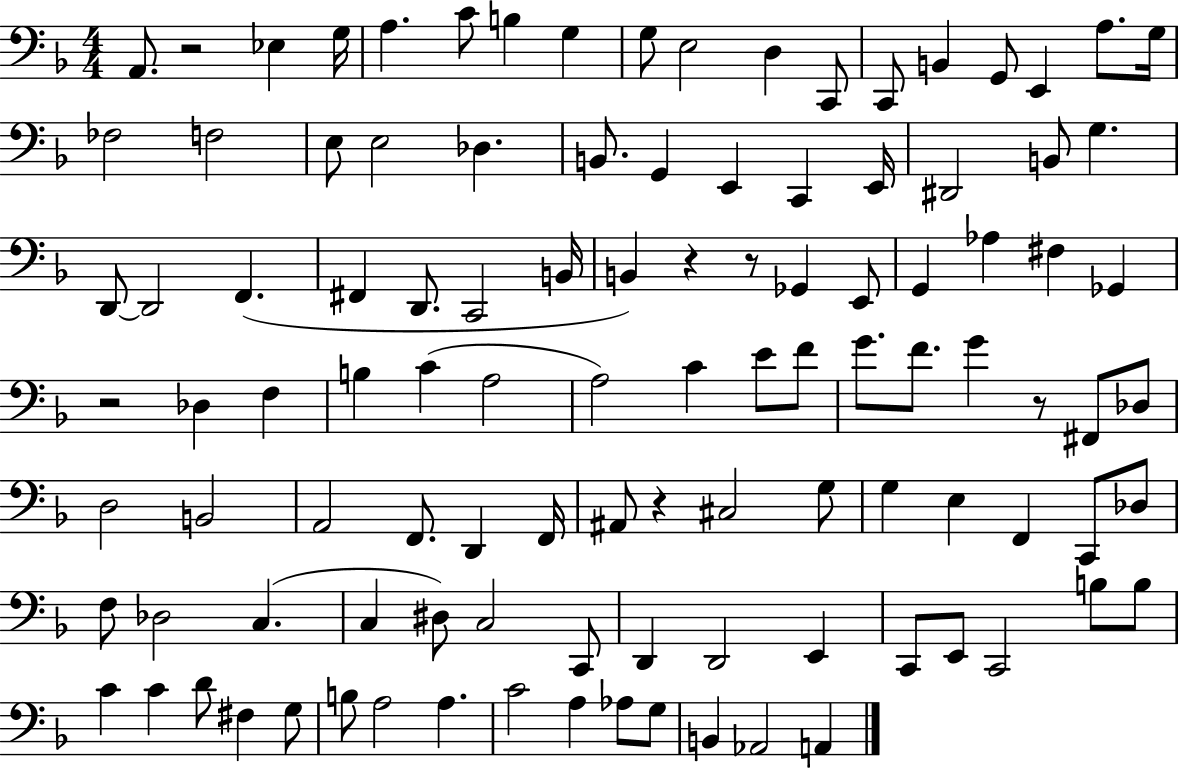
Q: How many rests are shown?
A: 6